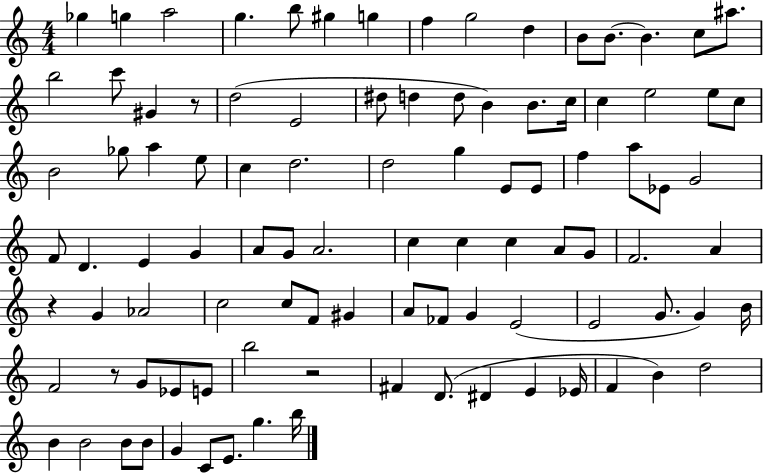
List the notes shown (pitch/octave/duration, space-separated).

Gb5/q G5/q A5/h G5/q. B5/e G#5/q G5/q F5/q G5/h D5/q B4/e B4/e. B4/q. C5/e A#5/e. B5/h C6/e G#4/q R/e D5/h E4/h D#5/e D5/q D5/e B4/q B4/e. C5/s C5/q E5/h E5/e C5/e B4/h Gb5/e A5/q E5/e C5/q D5/h. D5/h G5/q E4/e E4/e F5/q A5/e Eb4/e G4/h F4/e D4/q. E4/q G4/q A4/e G4/e A4/h. C5/q C5/q C5/q A4/e G4/e F4/h. A4/q R/q G4/q Ab4/h C5/h C5/e F4/e G#4/q A4/e Fb4/e G4/q E4/h E4/h G4/e. G4/q B4/s F4/h R/e G4/e Eb4/e E4/e B5/h R/h F#4/q D4/e. D#4/q E4/q Eb4/s F4/q B4/q D5/h B4/q B4/h B4/e B4/e G4/q C4/e E4/e. G5/q. B5/s